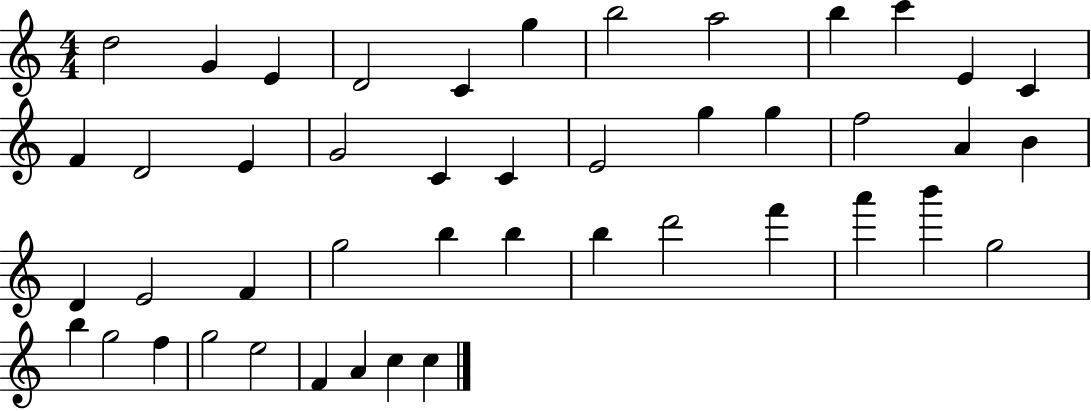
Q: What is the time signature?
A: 4/4